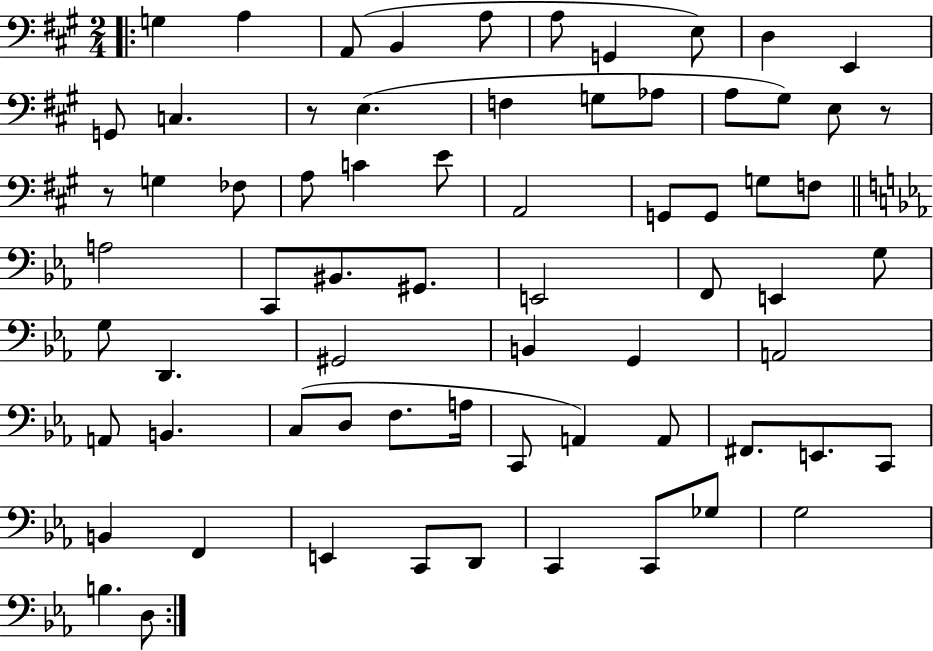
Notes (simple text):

G3/q A3/q A2/e B2/q A3/e A3/e G2/q E3/e D3/q E2/q G2/e C3/q. R/e E3/q. F3/q G3/e Ab3/e A3/e G#3/e E3/e R/e R/e G3/q Fb3/e A3/e C4/q E4/e A2/h G2/e G2/e G3/e F3/e A3/h C2/e B#2/e. G#2/e. E2/h F2/e E2/q G3/e G3/e D2/q. G#2/h B2/q G2/q A2/h A2/e B2/q. C3/e D3/e F3/e. A3/s C2/e A2/q A2/e F#2/e. E2/e. C2/e B2/q F2/q E2/q C2/e D2/e C2/q C2/e Gb3/e G3/h B3/q. D3/e